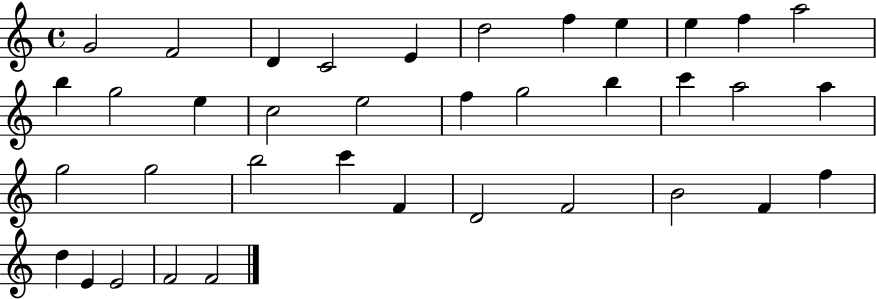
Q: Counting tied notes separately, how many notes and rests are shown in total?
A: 37